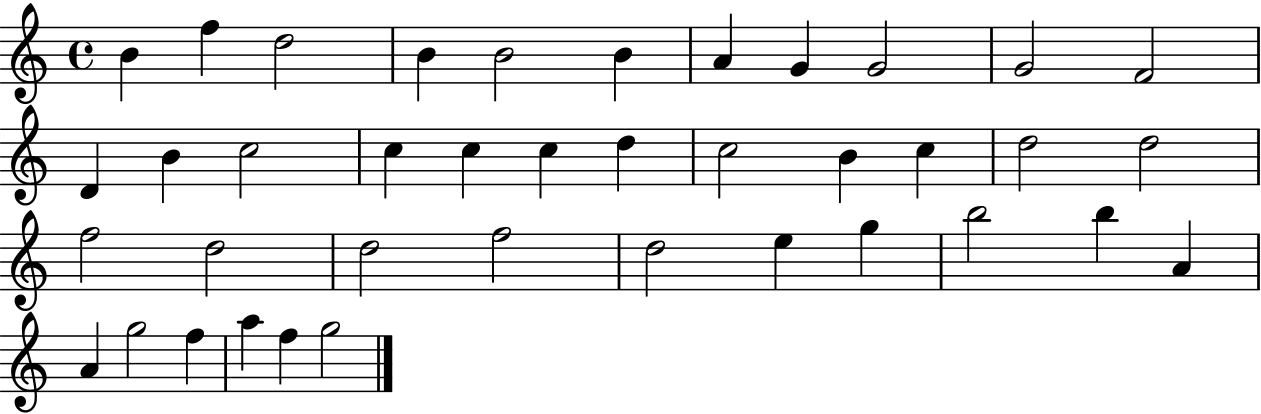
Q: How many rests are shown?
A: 0